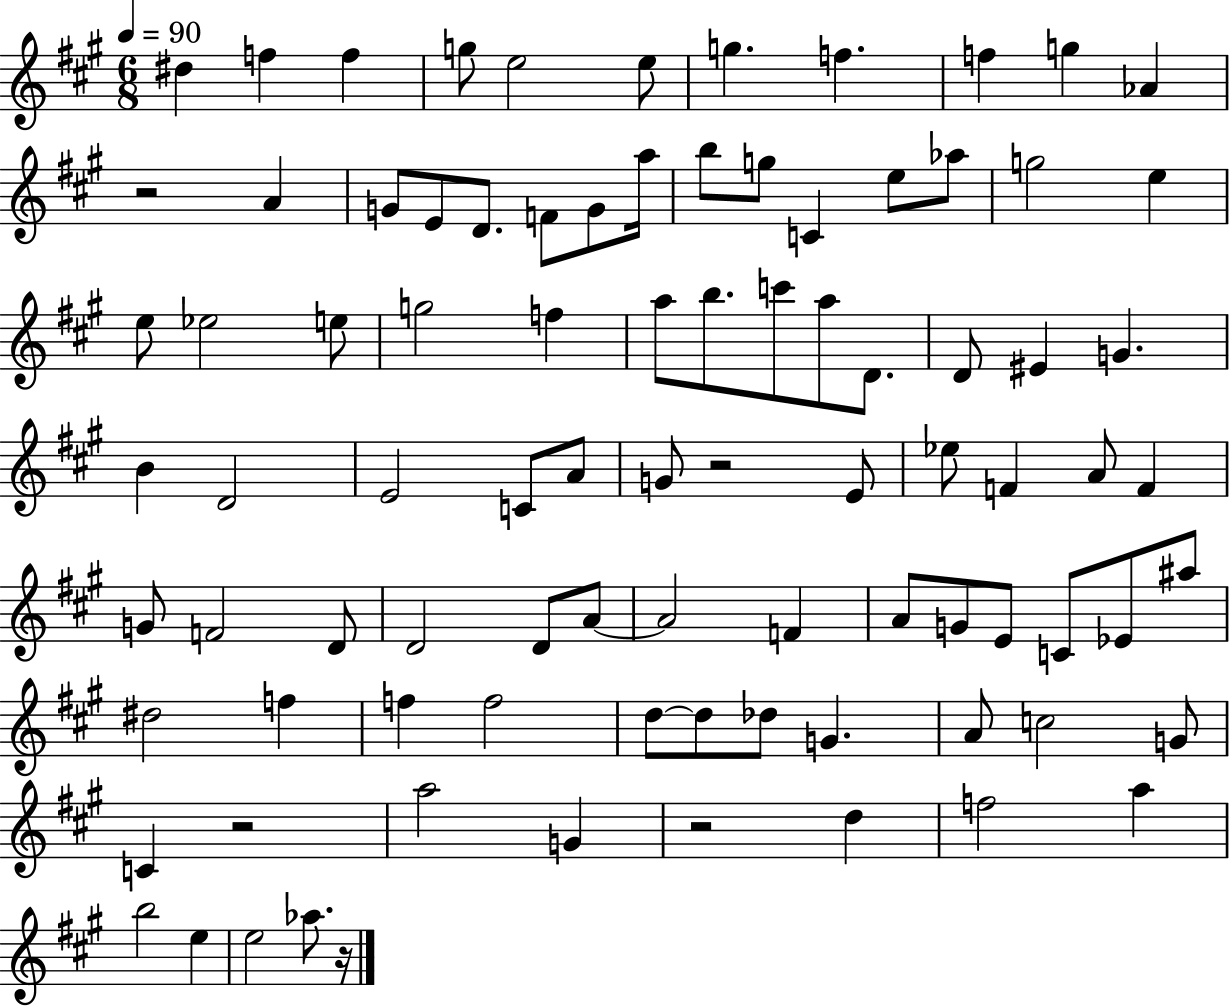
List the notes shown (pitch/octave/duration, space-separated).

D#5/q F5/q F5/q G5/e E5/h E5/e G5/q. F5/q. F5/q G5/q Ab4/q R/h A4/q G4/e E4/e D4/e. F4/e G4/e A5/s B5/e G5/e C4/q E5/e Ab5/e G5/h E5/q E5/e Eb5/h E5/e G5/h F5/q A5/e B5/e. C6/e A5/e D4/e. D4/e E#4/q G4/q. B4/q D4/h E4/h C4/e A4/e G4/e R/h E4/e Eb5/e F4/q A4/e F4/q G4/e F4/h D4/e D4/h D4/e A4/e A4/h F4/q A4/e G4/e E4/e C4/e Eb4/e A#5/e D#5/h F5/q F5/q F5/h D5/e D5/e Db5/e G4/q. A4/e C5/h G4/e C4/q R/h A5/h G4/q R/h D5/q F5/h A5/q B5/h E5/q E5/h Ab5/e. R/s